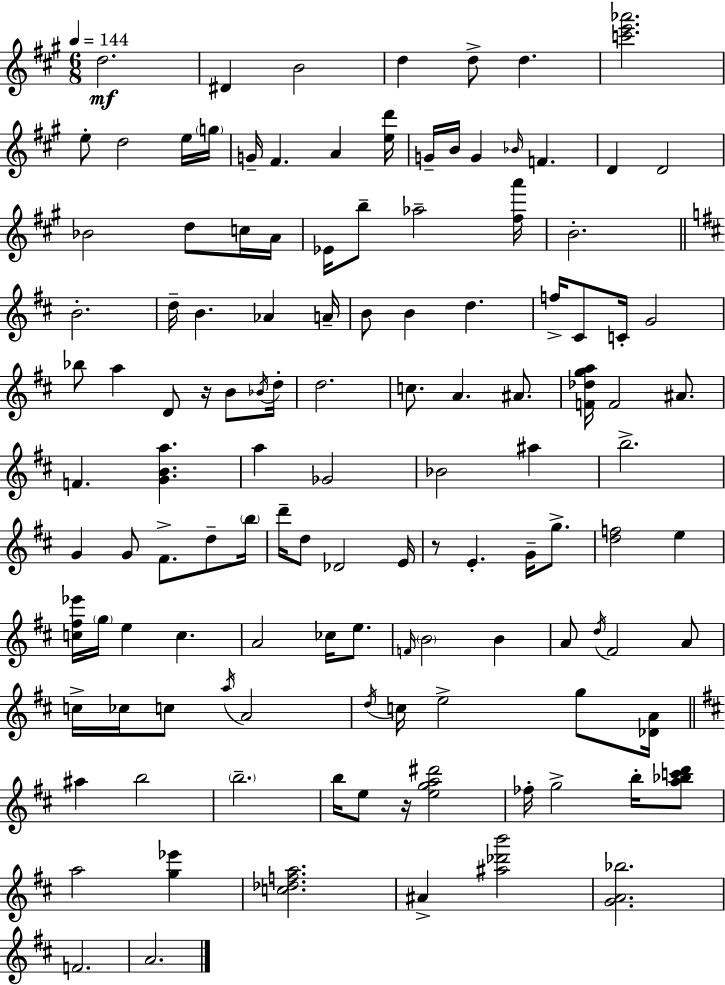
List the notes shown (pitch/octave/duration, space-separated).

D5/h. D#4/q B4/h D5/q D5/e D5/q. [C6,E6,Ab6]/h. E5/e D5/h E5/s G5/s G4/s F#4/q. A4/q [E5,D6]/s G4/s B4/s G4/q {Bb4/s} F4/q. D4/q D4/h Bb4/h D5/e C5/s A4/s Eb4/s B5/e Ab5/h [F#5,A6]/s B4/h. B4/h. D5/s B4/q. Ab4/q A4/s B4/e B4/q D5/q. F5/s C#4/e C4/s G4/h Bb5/e A5/q D4/e R/s B4/e {Bb4/s} D5/s D5/h. C5/e. A4/q. A#4/e. [F4,Db5,G5,A5]/s F4/h A#4/e. F4/q. [G4,B4,A5]/q. A5/q Gb4/h Bb4/h A#5/q B5/h. G4/q G4/e F#4/e. D5/e B5/s D6/s D5/e Db4/h E4/s R/e E4/q. G4/s G5/e. [D5,F5]/h E5/q [C5,F#5,Eb6]/s G5/s E5/q C5/q. A4/h Cb5/s E5/e. {F4/s} B4/h B4/q A4/e {D5/s} F#4/h A4/e C5/s Cb5/s C5/e {A5/s} A4/h {D5/s} C5/s E5/h G5/e [Db4,A4]/s A#5/q B5/h B5/h. B5/s E5/e R/s [E5,G5,A5,D#6]/h Fb5/s G5/h B5/s [A5,Bb5,C6,D6]/e A5/h [G5,Eb6]/q [C5,Db5,F5,A5]/h. A#4/q [A#5,Db6,B6]/h [G4,A4,Bb5]/h. F4/h. A4/h.